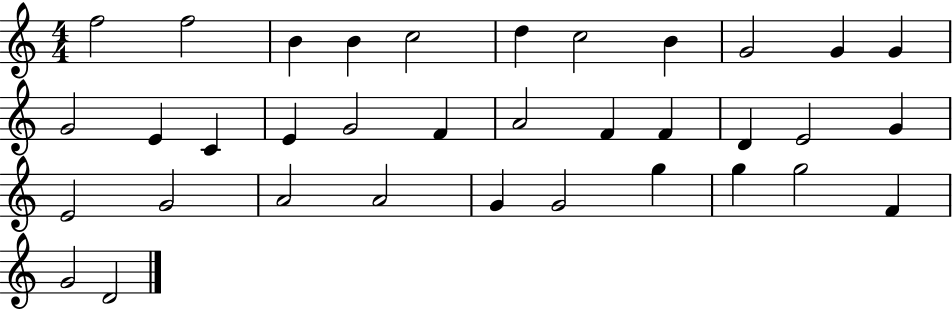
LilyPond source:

{
  \clef treble
  \numericTimeSignature
  \time 4/4
  \key c \major
  f''2 f''2 | b'4 b'4 c''2 | d''4 c''2 b'4 | g'2 g'4 g'4 | \break g'2 e'4 c'4 | e'4 g'2 f'4 | a'2 f'4 f'4 | d'4 e'2 g'4 | \break e'2 g'2 | a'2 a'2 | g'4 g'2 g''4 | g''4 g''2 f'4 | \break g'2 d'2 | \bar "|."
}